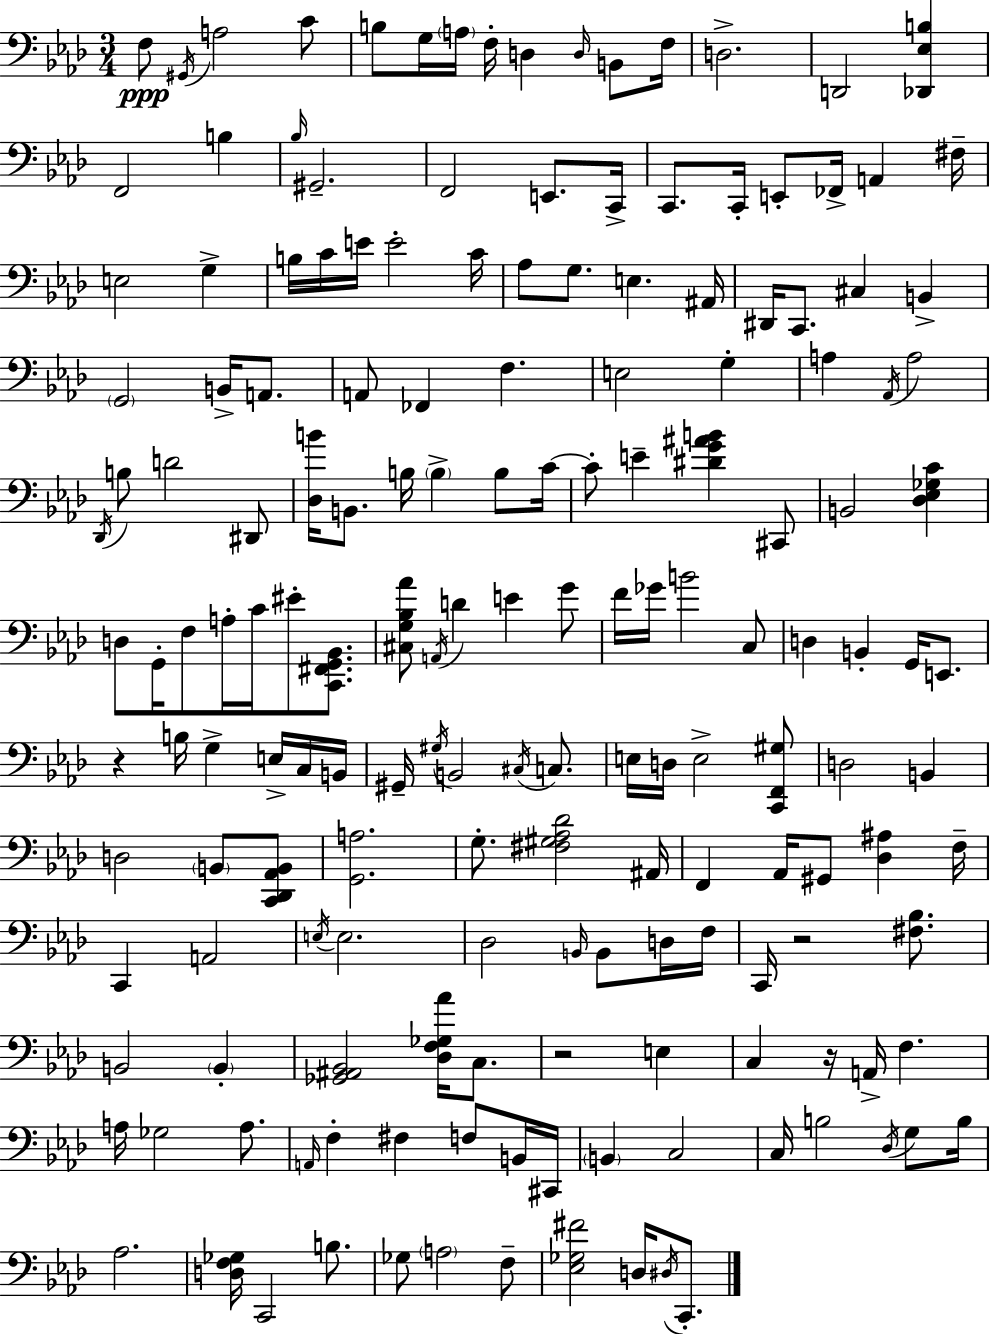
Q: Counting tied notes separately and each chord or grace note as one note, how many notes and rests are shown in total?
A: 169